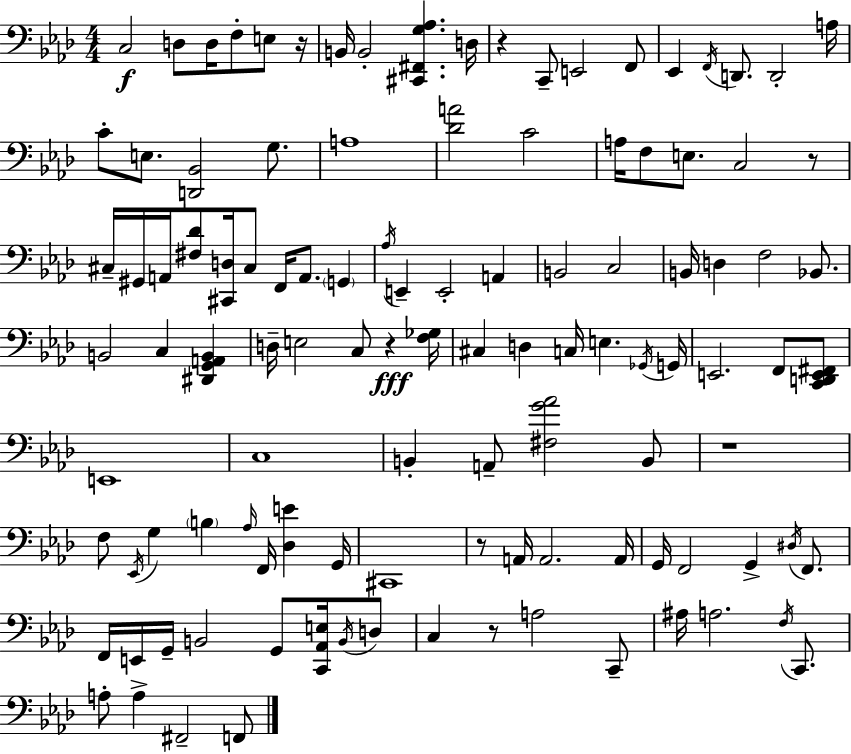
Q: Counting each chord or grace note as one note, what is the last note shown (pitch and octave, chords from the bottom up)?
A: F2